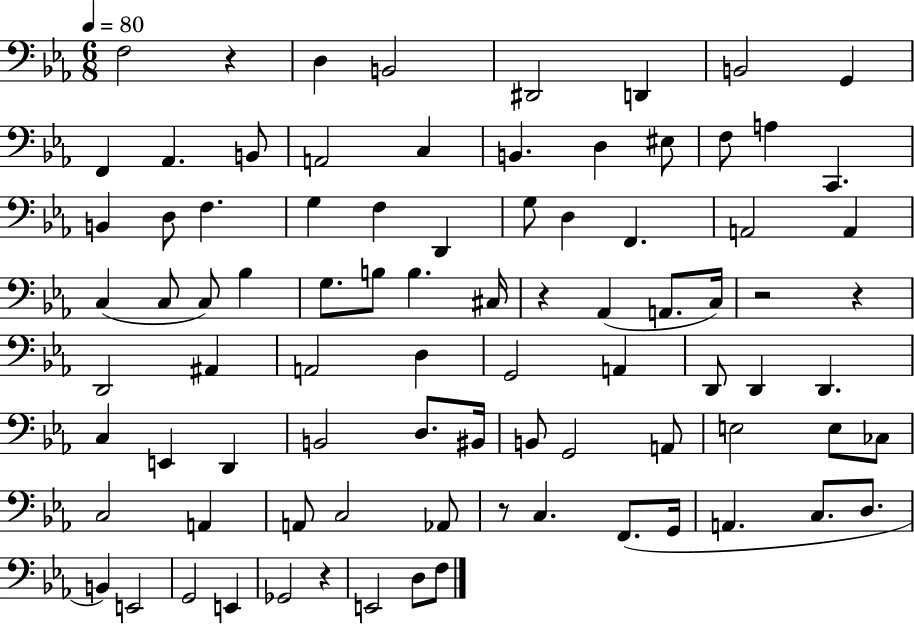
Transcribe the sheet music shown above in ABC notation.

X:1
T:
M:6/8
L:1/8
Q:1/4=80
K:Eb clef=bass
F,4 z2 | D,2 =B,,4 | ^D,,4 =D,,2 | =B,,4 G,,2 |
F,,2 A,,3 =B,, | =A,,4 C,2 | =B,,3 D,2 ^E, | F, =A,2 C,,3 |
=B,,2 D, F,3 | G,2 F,2 D,,2 | G, D,2 F,,3 | =A,,4 =A,,2 |
(C,2 C, C,) B,2 | G,3/2 =B, =B,3 ^C,/2 | z2 (A,,2 =A,,3/2 C,/2) | z4 z2 |
D,,4 ^A,,2 | =A,,4 D,2 | G,,4 =A,,2 | D,, D,,2 D,,3 |
C,2 =E,,2 D,,2 | =B,,4 D,3/2 ^B,,/2 | =B,, G,,4 =A,, | =E,4 =E, _C, |
C,4 =A,,2 | =A,, C,4 _A,, | z C,3 (F,,3/2 G,,/2 | =A,,3 C,3/2 D,3/2 |
=B,,2) =E,,4 | G,,4 =E,,2 | _G,,4 z2 | =E,,4 D, F, |]